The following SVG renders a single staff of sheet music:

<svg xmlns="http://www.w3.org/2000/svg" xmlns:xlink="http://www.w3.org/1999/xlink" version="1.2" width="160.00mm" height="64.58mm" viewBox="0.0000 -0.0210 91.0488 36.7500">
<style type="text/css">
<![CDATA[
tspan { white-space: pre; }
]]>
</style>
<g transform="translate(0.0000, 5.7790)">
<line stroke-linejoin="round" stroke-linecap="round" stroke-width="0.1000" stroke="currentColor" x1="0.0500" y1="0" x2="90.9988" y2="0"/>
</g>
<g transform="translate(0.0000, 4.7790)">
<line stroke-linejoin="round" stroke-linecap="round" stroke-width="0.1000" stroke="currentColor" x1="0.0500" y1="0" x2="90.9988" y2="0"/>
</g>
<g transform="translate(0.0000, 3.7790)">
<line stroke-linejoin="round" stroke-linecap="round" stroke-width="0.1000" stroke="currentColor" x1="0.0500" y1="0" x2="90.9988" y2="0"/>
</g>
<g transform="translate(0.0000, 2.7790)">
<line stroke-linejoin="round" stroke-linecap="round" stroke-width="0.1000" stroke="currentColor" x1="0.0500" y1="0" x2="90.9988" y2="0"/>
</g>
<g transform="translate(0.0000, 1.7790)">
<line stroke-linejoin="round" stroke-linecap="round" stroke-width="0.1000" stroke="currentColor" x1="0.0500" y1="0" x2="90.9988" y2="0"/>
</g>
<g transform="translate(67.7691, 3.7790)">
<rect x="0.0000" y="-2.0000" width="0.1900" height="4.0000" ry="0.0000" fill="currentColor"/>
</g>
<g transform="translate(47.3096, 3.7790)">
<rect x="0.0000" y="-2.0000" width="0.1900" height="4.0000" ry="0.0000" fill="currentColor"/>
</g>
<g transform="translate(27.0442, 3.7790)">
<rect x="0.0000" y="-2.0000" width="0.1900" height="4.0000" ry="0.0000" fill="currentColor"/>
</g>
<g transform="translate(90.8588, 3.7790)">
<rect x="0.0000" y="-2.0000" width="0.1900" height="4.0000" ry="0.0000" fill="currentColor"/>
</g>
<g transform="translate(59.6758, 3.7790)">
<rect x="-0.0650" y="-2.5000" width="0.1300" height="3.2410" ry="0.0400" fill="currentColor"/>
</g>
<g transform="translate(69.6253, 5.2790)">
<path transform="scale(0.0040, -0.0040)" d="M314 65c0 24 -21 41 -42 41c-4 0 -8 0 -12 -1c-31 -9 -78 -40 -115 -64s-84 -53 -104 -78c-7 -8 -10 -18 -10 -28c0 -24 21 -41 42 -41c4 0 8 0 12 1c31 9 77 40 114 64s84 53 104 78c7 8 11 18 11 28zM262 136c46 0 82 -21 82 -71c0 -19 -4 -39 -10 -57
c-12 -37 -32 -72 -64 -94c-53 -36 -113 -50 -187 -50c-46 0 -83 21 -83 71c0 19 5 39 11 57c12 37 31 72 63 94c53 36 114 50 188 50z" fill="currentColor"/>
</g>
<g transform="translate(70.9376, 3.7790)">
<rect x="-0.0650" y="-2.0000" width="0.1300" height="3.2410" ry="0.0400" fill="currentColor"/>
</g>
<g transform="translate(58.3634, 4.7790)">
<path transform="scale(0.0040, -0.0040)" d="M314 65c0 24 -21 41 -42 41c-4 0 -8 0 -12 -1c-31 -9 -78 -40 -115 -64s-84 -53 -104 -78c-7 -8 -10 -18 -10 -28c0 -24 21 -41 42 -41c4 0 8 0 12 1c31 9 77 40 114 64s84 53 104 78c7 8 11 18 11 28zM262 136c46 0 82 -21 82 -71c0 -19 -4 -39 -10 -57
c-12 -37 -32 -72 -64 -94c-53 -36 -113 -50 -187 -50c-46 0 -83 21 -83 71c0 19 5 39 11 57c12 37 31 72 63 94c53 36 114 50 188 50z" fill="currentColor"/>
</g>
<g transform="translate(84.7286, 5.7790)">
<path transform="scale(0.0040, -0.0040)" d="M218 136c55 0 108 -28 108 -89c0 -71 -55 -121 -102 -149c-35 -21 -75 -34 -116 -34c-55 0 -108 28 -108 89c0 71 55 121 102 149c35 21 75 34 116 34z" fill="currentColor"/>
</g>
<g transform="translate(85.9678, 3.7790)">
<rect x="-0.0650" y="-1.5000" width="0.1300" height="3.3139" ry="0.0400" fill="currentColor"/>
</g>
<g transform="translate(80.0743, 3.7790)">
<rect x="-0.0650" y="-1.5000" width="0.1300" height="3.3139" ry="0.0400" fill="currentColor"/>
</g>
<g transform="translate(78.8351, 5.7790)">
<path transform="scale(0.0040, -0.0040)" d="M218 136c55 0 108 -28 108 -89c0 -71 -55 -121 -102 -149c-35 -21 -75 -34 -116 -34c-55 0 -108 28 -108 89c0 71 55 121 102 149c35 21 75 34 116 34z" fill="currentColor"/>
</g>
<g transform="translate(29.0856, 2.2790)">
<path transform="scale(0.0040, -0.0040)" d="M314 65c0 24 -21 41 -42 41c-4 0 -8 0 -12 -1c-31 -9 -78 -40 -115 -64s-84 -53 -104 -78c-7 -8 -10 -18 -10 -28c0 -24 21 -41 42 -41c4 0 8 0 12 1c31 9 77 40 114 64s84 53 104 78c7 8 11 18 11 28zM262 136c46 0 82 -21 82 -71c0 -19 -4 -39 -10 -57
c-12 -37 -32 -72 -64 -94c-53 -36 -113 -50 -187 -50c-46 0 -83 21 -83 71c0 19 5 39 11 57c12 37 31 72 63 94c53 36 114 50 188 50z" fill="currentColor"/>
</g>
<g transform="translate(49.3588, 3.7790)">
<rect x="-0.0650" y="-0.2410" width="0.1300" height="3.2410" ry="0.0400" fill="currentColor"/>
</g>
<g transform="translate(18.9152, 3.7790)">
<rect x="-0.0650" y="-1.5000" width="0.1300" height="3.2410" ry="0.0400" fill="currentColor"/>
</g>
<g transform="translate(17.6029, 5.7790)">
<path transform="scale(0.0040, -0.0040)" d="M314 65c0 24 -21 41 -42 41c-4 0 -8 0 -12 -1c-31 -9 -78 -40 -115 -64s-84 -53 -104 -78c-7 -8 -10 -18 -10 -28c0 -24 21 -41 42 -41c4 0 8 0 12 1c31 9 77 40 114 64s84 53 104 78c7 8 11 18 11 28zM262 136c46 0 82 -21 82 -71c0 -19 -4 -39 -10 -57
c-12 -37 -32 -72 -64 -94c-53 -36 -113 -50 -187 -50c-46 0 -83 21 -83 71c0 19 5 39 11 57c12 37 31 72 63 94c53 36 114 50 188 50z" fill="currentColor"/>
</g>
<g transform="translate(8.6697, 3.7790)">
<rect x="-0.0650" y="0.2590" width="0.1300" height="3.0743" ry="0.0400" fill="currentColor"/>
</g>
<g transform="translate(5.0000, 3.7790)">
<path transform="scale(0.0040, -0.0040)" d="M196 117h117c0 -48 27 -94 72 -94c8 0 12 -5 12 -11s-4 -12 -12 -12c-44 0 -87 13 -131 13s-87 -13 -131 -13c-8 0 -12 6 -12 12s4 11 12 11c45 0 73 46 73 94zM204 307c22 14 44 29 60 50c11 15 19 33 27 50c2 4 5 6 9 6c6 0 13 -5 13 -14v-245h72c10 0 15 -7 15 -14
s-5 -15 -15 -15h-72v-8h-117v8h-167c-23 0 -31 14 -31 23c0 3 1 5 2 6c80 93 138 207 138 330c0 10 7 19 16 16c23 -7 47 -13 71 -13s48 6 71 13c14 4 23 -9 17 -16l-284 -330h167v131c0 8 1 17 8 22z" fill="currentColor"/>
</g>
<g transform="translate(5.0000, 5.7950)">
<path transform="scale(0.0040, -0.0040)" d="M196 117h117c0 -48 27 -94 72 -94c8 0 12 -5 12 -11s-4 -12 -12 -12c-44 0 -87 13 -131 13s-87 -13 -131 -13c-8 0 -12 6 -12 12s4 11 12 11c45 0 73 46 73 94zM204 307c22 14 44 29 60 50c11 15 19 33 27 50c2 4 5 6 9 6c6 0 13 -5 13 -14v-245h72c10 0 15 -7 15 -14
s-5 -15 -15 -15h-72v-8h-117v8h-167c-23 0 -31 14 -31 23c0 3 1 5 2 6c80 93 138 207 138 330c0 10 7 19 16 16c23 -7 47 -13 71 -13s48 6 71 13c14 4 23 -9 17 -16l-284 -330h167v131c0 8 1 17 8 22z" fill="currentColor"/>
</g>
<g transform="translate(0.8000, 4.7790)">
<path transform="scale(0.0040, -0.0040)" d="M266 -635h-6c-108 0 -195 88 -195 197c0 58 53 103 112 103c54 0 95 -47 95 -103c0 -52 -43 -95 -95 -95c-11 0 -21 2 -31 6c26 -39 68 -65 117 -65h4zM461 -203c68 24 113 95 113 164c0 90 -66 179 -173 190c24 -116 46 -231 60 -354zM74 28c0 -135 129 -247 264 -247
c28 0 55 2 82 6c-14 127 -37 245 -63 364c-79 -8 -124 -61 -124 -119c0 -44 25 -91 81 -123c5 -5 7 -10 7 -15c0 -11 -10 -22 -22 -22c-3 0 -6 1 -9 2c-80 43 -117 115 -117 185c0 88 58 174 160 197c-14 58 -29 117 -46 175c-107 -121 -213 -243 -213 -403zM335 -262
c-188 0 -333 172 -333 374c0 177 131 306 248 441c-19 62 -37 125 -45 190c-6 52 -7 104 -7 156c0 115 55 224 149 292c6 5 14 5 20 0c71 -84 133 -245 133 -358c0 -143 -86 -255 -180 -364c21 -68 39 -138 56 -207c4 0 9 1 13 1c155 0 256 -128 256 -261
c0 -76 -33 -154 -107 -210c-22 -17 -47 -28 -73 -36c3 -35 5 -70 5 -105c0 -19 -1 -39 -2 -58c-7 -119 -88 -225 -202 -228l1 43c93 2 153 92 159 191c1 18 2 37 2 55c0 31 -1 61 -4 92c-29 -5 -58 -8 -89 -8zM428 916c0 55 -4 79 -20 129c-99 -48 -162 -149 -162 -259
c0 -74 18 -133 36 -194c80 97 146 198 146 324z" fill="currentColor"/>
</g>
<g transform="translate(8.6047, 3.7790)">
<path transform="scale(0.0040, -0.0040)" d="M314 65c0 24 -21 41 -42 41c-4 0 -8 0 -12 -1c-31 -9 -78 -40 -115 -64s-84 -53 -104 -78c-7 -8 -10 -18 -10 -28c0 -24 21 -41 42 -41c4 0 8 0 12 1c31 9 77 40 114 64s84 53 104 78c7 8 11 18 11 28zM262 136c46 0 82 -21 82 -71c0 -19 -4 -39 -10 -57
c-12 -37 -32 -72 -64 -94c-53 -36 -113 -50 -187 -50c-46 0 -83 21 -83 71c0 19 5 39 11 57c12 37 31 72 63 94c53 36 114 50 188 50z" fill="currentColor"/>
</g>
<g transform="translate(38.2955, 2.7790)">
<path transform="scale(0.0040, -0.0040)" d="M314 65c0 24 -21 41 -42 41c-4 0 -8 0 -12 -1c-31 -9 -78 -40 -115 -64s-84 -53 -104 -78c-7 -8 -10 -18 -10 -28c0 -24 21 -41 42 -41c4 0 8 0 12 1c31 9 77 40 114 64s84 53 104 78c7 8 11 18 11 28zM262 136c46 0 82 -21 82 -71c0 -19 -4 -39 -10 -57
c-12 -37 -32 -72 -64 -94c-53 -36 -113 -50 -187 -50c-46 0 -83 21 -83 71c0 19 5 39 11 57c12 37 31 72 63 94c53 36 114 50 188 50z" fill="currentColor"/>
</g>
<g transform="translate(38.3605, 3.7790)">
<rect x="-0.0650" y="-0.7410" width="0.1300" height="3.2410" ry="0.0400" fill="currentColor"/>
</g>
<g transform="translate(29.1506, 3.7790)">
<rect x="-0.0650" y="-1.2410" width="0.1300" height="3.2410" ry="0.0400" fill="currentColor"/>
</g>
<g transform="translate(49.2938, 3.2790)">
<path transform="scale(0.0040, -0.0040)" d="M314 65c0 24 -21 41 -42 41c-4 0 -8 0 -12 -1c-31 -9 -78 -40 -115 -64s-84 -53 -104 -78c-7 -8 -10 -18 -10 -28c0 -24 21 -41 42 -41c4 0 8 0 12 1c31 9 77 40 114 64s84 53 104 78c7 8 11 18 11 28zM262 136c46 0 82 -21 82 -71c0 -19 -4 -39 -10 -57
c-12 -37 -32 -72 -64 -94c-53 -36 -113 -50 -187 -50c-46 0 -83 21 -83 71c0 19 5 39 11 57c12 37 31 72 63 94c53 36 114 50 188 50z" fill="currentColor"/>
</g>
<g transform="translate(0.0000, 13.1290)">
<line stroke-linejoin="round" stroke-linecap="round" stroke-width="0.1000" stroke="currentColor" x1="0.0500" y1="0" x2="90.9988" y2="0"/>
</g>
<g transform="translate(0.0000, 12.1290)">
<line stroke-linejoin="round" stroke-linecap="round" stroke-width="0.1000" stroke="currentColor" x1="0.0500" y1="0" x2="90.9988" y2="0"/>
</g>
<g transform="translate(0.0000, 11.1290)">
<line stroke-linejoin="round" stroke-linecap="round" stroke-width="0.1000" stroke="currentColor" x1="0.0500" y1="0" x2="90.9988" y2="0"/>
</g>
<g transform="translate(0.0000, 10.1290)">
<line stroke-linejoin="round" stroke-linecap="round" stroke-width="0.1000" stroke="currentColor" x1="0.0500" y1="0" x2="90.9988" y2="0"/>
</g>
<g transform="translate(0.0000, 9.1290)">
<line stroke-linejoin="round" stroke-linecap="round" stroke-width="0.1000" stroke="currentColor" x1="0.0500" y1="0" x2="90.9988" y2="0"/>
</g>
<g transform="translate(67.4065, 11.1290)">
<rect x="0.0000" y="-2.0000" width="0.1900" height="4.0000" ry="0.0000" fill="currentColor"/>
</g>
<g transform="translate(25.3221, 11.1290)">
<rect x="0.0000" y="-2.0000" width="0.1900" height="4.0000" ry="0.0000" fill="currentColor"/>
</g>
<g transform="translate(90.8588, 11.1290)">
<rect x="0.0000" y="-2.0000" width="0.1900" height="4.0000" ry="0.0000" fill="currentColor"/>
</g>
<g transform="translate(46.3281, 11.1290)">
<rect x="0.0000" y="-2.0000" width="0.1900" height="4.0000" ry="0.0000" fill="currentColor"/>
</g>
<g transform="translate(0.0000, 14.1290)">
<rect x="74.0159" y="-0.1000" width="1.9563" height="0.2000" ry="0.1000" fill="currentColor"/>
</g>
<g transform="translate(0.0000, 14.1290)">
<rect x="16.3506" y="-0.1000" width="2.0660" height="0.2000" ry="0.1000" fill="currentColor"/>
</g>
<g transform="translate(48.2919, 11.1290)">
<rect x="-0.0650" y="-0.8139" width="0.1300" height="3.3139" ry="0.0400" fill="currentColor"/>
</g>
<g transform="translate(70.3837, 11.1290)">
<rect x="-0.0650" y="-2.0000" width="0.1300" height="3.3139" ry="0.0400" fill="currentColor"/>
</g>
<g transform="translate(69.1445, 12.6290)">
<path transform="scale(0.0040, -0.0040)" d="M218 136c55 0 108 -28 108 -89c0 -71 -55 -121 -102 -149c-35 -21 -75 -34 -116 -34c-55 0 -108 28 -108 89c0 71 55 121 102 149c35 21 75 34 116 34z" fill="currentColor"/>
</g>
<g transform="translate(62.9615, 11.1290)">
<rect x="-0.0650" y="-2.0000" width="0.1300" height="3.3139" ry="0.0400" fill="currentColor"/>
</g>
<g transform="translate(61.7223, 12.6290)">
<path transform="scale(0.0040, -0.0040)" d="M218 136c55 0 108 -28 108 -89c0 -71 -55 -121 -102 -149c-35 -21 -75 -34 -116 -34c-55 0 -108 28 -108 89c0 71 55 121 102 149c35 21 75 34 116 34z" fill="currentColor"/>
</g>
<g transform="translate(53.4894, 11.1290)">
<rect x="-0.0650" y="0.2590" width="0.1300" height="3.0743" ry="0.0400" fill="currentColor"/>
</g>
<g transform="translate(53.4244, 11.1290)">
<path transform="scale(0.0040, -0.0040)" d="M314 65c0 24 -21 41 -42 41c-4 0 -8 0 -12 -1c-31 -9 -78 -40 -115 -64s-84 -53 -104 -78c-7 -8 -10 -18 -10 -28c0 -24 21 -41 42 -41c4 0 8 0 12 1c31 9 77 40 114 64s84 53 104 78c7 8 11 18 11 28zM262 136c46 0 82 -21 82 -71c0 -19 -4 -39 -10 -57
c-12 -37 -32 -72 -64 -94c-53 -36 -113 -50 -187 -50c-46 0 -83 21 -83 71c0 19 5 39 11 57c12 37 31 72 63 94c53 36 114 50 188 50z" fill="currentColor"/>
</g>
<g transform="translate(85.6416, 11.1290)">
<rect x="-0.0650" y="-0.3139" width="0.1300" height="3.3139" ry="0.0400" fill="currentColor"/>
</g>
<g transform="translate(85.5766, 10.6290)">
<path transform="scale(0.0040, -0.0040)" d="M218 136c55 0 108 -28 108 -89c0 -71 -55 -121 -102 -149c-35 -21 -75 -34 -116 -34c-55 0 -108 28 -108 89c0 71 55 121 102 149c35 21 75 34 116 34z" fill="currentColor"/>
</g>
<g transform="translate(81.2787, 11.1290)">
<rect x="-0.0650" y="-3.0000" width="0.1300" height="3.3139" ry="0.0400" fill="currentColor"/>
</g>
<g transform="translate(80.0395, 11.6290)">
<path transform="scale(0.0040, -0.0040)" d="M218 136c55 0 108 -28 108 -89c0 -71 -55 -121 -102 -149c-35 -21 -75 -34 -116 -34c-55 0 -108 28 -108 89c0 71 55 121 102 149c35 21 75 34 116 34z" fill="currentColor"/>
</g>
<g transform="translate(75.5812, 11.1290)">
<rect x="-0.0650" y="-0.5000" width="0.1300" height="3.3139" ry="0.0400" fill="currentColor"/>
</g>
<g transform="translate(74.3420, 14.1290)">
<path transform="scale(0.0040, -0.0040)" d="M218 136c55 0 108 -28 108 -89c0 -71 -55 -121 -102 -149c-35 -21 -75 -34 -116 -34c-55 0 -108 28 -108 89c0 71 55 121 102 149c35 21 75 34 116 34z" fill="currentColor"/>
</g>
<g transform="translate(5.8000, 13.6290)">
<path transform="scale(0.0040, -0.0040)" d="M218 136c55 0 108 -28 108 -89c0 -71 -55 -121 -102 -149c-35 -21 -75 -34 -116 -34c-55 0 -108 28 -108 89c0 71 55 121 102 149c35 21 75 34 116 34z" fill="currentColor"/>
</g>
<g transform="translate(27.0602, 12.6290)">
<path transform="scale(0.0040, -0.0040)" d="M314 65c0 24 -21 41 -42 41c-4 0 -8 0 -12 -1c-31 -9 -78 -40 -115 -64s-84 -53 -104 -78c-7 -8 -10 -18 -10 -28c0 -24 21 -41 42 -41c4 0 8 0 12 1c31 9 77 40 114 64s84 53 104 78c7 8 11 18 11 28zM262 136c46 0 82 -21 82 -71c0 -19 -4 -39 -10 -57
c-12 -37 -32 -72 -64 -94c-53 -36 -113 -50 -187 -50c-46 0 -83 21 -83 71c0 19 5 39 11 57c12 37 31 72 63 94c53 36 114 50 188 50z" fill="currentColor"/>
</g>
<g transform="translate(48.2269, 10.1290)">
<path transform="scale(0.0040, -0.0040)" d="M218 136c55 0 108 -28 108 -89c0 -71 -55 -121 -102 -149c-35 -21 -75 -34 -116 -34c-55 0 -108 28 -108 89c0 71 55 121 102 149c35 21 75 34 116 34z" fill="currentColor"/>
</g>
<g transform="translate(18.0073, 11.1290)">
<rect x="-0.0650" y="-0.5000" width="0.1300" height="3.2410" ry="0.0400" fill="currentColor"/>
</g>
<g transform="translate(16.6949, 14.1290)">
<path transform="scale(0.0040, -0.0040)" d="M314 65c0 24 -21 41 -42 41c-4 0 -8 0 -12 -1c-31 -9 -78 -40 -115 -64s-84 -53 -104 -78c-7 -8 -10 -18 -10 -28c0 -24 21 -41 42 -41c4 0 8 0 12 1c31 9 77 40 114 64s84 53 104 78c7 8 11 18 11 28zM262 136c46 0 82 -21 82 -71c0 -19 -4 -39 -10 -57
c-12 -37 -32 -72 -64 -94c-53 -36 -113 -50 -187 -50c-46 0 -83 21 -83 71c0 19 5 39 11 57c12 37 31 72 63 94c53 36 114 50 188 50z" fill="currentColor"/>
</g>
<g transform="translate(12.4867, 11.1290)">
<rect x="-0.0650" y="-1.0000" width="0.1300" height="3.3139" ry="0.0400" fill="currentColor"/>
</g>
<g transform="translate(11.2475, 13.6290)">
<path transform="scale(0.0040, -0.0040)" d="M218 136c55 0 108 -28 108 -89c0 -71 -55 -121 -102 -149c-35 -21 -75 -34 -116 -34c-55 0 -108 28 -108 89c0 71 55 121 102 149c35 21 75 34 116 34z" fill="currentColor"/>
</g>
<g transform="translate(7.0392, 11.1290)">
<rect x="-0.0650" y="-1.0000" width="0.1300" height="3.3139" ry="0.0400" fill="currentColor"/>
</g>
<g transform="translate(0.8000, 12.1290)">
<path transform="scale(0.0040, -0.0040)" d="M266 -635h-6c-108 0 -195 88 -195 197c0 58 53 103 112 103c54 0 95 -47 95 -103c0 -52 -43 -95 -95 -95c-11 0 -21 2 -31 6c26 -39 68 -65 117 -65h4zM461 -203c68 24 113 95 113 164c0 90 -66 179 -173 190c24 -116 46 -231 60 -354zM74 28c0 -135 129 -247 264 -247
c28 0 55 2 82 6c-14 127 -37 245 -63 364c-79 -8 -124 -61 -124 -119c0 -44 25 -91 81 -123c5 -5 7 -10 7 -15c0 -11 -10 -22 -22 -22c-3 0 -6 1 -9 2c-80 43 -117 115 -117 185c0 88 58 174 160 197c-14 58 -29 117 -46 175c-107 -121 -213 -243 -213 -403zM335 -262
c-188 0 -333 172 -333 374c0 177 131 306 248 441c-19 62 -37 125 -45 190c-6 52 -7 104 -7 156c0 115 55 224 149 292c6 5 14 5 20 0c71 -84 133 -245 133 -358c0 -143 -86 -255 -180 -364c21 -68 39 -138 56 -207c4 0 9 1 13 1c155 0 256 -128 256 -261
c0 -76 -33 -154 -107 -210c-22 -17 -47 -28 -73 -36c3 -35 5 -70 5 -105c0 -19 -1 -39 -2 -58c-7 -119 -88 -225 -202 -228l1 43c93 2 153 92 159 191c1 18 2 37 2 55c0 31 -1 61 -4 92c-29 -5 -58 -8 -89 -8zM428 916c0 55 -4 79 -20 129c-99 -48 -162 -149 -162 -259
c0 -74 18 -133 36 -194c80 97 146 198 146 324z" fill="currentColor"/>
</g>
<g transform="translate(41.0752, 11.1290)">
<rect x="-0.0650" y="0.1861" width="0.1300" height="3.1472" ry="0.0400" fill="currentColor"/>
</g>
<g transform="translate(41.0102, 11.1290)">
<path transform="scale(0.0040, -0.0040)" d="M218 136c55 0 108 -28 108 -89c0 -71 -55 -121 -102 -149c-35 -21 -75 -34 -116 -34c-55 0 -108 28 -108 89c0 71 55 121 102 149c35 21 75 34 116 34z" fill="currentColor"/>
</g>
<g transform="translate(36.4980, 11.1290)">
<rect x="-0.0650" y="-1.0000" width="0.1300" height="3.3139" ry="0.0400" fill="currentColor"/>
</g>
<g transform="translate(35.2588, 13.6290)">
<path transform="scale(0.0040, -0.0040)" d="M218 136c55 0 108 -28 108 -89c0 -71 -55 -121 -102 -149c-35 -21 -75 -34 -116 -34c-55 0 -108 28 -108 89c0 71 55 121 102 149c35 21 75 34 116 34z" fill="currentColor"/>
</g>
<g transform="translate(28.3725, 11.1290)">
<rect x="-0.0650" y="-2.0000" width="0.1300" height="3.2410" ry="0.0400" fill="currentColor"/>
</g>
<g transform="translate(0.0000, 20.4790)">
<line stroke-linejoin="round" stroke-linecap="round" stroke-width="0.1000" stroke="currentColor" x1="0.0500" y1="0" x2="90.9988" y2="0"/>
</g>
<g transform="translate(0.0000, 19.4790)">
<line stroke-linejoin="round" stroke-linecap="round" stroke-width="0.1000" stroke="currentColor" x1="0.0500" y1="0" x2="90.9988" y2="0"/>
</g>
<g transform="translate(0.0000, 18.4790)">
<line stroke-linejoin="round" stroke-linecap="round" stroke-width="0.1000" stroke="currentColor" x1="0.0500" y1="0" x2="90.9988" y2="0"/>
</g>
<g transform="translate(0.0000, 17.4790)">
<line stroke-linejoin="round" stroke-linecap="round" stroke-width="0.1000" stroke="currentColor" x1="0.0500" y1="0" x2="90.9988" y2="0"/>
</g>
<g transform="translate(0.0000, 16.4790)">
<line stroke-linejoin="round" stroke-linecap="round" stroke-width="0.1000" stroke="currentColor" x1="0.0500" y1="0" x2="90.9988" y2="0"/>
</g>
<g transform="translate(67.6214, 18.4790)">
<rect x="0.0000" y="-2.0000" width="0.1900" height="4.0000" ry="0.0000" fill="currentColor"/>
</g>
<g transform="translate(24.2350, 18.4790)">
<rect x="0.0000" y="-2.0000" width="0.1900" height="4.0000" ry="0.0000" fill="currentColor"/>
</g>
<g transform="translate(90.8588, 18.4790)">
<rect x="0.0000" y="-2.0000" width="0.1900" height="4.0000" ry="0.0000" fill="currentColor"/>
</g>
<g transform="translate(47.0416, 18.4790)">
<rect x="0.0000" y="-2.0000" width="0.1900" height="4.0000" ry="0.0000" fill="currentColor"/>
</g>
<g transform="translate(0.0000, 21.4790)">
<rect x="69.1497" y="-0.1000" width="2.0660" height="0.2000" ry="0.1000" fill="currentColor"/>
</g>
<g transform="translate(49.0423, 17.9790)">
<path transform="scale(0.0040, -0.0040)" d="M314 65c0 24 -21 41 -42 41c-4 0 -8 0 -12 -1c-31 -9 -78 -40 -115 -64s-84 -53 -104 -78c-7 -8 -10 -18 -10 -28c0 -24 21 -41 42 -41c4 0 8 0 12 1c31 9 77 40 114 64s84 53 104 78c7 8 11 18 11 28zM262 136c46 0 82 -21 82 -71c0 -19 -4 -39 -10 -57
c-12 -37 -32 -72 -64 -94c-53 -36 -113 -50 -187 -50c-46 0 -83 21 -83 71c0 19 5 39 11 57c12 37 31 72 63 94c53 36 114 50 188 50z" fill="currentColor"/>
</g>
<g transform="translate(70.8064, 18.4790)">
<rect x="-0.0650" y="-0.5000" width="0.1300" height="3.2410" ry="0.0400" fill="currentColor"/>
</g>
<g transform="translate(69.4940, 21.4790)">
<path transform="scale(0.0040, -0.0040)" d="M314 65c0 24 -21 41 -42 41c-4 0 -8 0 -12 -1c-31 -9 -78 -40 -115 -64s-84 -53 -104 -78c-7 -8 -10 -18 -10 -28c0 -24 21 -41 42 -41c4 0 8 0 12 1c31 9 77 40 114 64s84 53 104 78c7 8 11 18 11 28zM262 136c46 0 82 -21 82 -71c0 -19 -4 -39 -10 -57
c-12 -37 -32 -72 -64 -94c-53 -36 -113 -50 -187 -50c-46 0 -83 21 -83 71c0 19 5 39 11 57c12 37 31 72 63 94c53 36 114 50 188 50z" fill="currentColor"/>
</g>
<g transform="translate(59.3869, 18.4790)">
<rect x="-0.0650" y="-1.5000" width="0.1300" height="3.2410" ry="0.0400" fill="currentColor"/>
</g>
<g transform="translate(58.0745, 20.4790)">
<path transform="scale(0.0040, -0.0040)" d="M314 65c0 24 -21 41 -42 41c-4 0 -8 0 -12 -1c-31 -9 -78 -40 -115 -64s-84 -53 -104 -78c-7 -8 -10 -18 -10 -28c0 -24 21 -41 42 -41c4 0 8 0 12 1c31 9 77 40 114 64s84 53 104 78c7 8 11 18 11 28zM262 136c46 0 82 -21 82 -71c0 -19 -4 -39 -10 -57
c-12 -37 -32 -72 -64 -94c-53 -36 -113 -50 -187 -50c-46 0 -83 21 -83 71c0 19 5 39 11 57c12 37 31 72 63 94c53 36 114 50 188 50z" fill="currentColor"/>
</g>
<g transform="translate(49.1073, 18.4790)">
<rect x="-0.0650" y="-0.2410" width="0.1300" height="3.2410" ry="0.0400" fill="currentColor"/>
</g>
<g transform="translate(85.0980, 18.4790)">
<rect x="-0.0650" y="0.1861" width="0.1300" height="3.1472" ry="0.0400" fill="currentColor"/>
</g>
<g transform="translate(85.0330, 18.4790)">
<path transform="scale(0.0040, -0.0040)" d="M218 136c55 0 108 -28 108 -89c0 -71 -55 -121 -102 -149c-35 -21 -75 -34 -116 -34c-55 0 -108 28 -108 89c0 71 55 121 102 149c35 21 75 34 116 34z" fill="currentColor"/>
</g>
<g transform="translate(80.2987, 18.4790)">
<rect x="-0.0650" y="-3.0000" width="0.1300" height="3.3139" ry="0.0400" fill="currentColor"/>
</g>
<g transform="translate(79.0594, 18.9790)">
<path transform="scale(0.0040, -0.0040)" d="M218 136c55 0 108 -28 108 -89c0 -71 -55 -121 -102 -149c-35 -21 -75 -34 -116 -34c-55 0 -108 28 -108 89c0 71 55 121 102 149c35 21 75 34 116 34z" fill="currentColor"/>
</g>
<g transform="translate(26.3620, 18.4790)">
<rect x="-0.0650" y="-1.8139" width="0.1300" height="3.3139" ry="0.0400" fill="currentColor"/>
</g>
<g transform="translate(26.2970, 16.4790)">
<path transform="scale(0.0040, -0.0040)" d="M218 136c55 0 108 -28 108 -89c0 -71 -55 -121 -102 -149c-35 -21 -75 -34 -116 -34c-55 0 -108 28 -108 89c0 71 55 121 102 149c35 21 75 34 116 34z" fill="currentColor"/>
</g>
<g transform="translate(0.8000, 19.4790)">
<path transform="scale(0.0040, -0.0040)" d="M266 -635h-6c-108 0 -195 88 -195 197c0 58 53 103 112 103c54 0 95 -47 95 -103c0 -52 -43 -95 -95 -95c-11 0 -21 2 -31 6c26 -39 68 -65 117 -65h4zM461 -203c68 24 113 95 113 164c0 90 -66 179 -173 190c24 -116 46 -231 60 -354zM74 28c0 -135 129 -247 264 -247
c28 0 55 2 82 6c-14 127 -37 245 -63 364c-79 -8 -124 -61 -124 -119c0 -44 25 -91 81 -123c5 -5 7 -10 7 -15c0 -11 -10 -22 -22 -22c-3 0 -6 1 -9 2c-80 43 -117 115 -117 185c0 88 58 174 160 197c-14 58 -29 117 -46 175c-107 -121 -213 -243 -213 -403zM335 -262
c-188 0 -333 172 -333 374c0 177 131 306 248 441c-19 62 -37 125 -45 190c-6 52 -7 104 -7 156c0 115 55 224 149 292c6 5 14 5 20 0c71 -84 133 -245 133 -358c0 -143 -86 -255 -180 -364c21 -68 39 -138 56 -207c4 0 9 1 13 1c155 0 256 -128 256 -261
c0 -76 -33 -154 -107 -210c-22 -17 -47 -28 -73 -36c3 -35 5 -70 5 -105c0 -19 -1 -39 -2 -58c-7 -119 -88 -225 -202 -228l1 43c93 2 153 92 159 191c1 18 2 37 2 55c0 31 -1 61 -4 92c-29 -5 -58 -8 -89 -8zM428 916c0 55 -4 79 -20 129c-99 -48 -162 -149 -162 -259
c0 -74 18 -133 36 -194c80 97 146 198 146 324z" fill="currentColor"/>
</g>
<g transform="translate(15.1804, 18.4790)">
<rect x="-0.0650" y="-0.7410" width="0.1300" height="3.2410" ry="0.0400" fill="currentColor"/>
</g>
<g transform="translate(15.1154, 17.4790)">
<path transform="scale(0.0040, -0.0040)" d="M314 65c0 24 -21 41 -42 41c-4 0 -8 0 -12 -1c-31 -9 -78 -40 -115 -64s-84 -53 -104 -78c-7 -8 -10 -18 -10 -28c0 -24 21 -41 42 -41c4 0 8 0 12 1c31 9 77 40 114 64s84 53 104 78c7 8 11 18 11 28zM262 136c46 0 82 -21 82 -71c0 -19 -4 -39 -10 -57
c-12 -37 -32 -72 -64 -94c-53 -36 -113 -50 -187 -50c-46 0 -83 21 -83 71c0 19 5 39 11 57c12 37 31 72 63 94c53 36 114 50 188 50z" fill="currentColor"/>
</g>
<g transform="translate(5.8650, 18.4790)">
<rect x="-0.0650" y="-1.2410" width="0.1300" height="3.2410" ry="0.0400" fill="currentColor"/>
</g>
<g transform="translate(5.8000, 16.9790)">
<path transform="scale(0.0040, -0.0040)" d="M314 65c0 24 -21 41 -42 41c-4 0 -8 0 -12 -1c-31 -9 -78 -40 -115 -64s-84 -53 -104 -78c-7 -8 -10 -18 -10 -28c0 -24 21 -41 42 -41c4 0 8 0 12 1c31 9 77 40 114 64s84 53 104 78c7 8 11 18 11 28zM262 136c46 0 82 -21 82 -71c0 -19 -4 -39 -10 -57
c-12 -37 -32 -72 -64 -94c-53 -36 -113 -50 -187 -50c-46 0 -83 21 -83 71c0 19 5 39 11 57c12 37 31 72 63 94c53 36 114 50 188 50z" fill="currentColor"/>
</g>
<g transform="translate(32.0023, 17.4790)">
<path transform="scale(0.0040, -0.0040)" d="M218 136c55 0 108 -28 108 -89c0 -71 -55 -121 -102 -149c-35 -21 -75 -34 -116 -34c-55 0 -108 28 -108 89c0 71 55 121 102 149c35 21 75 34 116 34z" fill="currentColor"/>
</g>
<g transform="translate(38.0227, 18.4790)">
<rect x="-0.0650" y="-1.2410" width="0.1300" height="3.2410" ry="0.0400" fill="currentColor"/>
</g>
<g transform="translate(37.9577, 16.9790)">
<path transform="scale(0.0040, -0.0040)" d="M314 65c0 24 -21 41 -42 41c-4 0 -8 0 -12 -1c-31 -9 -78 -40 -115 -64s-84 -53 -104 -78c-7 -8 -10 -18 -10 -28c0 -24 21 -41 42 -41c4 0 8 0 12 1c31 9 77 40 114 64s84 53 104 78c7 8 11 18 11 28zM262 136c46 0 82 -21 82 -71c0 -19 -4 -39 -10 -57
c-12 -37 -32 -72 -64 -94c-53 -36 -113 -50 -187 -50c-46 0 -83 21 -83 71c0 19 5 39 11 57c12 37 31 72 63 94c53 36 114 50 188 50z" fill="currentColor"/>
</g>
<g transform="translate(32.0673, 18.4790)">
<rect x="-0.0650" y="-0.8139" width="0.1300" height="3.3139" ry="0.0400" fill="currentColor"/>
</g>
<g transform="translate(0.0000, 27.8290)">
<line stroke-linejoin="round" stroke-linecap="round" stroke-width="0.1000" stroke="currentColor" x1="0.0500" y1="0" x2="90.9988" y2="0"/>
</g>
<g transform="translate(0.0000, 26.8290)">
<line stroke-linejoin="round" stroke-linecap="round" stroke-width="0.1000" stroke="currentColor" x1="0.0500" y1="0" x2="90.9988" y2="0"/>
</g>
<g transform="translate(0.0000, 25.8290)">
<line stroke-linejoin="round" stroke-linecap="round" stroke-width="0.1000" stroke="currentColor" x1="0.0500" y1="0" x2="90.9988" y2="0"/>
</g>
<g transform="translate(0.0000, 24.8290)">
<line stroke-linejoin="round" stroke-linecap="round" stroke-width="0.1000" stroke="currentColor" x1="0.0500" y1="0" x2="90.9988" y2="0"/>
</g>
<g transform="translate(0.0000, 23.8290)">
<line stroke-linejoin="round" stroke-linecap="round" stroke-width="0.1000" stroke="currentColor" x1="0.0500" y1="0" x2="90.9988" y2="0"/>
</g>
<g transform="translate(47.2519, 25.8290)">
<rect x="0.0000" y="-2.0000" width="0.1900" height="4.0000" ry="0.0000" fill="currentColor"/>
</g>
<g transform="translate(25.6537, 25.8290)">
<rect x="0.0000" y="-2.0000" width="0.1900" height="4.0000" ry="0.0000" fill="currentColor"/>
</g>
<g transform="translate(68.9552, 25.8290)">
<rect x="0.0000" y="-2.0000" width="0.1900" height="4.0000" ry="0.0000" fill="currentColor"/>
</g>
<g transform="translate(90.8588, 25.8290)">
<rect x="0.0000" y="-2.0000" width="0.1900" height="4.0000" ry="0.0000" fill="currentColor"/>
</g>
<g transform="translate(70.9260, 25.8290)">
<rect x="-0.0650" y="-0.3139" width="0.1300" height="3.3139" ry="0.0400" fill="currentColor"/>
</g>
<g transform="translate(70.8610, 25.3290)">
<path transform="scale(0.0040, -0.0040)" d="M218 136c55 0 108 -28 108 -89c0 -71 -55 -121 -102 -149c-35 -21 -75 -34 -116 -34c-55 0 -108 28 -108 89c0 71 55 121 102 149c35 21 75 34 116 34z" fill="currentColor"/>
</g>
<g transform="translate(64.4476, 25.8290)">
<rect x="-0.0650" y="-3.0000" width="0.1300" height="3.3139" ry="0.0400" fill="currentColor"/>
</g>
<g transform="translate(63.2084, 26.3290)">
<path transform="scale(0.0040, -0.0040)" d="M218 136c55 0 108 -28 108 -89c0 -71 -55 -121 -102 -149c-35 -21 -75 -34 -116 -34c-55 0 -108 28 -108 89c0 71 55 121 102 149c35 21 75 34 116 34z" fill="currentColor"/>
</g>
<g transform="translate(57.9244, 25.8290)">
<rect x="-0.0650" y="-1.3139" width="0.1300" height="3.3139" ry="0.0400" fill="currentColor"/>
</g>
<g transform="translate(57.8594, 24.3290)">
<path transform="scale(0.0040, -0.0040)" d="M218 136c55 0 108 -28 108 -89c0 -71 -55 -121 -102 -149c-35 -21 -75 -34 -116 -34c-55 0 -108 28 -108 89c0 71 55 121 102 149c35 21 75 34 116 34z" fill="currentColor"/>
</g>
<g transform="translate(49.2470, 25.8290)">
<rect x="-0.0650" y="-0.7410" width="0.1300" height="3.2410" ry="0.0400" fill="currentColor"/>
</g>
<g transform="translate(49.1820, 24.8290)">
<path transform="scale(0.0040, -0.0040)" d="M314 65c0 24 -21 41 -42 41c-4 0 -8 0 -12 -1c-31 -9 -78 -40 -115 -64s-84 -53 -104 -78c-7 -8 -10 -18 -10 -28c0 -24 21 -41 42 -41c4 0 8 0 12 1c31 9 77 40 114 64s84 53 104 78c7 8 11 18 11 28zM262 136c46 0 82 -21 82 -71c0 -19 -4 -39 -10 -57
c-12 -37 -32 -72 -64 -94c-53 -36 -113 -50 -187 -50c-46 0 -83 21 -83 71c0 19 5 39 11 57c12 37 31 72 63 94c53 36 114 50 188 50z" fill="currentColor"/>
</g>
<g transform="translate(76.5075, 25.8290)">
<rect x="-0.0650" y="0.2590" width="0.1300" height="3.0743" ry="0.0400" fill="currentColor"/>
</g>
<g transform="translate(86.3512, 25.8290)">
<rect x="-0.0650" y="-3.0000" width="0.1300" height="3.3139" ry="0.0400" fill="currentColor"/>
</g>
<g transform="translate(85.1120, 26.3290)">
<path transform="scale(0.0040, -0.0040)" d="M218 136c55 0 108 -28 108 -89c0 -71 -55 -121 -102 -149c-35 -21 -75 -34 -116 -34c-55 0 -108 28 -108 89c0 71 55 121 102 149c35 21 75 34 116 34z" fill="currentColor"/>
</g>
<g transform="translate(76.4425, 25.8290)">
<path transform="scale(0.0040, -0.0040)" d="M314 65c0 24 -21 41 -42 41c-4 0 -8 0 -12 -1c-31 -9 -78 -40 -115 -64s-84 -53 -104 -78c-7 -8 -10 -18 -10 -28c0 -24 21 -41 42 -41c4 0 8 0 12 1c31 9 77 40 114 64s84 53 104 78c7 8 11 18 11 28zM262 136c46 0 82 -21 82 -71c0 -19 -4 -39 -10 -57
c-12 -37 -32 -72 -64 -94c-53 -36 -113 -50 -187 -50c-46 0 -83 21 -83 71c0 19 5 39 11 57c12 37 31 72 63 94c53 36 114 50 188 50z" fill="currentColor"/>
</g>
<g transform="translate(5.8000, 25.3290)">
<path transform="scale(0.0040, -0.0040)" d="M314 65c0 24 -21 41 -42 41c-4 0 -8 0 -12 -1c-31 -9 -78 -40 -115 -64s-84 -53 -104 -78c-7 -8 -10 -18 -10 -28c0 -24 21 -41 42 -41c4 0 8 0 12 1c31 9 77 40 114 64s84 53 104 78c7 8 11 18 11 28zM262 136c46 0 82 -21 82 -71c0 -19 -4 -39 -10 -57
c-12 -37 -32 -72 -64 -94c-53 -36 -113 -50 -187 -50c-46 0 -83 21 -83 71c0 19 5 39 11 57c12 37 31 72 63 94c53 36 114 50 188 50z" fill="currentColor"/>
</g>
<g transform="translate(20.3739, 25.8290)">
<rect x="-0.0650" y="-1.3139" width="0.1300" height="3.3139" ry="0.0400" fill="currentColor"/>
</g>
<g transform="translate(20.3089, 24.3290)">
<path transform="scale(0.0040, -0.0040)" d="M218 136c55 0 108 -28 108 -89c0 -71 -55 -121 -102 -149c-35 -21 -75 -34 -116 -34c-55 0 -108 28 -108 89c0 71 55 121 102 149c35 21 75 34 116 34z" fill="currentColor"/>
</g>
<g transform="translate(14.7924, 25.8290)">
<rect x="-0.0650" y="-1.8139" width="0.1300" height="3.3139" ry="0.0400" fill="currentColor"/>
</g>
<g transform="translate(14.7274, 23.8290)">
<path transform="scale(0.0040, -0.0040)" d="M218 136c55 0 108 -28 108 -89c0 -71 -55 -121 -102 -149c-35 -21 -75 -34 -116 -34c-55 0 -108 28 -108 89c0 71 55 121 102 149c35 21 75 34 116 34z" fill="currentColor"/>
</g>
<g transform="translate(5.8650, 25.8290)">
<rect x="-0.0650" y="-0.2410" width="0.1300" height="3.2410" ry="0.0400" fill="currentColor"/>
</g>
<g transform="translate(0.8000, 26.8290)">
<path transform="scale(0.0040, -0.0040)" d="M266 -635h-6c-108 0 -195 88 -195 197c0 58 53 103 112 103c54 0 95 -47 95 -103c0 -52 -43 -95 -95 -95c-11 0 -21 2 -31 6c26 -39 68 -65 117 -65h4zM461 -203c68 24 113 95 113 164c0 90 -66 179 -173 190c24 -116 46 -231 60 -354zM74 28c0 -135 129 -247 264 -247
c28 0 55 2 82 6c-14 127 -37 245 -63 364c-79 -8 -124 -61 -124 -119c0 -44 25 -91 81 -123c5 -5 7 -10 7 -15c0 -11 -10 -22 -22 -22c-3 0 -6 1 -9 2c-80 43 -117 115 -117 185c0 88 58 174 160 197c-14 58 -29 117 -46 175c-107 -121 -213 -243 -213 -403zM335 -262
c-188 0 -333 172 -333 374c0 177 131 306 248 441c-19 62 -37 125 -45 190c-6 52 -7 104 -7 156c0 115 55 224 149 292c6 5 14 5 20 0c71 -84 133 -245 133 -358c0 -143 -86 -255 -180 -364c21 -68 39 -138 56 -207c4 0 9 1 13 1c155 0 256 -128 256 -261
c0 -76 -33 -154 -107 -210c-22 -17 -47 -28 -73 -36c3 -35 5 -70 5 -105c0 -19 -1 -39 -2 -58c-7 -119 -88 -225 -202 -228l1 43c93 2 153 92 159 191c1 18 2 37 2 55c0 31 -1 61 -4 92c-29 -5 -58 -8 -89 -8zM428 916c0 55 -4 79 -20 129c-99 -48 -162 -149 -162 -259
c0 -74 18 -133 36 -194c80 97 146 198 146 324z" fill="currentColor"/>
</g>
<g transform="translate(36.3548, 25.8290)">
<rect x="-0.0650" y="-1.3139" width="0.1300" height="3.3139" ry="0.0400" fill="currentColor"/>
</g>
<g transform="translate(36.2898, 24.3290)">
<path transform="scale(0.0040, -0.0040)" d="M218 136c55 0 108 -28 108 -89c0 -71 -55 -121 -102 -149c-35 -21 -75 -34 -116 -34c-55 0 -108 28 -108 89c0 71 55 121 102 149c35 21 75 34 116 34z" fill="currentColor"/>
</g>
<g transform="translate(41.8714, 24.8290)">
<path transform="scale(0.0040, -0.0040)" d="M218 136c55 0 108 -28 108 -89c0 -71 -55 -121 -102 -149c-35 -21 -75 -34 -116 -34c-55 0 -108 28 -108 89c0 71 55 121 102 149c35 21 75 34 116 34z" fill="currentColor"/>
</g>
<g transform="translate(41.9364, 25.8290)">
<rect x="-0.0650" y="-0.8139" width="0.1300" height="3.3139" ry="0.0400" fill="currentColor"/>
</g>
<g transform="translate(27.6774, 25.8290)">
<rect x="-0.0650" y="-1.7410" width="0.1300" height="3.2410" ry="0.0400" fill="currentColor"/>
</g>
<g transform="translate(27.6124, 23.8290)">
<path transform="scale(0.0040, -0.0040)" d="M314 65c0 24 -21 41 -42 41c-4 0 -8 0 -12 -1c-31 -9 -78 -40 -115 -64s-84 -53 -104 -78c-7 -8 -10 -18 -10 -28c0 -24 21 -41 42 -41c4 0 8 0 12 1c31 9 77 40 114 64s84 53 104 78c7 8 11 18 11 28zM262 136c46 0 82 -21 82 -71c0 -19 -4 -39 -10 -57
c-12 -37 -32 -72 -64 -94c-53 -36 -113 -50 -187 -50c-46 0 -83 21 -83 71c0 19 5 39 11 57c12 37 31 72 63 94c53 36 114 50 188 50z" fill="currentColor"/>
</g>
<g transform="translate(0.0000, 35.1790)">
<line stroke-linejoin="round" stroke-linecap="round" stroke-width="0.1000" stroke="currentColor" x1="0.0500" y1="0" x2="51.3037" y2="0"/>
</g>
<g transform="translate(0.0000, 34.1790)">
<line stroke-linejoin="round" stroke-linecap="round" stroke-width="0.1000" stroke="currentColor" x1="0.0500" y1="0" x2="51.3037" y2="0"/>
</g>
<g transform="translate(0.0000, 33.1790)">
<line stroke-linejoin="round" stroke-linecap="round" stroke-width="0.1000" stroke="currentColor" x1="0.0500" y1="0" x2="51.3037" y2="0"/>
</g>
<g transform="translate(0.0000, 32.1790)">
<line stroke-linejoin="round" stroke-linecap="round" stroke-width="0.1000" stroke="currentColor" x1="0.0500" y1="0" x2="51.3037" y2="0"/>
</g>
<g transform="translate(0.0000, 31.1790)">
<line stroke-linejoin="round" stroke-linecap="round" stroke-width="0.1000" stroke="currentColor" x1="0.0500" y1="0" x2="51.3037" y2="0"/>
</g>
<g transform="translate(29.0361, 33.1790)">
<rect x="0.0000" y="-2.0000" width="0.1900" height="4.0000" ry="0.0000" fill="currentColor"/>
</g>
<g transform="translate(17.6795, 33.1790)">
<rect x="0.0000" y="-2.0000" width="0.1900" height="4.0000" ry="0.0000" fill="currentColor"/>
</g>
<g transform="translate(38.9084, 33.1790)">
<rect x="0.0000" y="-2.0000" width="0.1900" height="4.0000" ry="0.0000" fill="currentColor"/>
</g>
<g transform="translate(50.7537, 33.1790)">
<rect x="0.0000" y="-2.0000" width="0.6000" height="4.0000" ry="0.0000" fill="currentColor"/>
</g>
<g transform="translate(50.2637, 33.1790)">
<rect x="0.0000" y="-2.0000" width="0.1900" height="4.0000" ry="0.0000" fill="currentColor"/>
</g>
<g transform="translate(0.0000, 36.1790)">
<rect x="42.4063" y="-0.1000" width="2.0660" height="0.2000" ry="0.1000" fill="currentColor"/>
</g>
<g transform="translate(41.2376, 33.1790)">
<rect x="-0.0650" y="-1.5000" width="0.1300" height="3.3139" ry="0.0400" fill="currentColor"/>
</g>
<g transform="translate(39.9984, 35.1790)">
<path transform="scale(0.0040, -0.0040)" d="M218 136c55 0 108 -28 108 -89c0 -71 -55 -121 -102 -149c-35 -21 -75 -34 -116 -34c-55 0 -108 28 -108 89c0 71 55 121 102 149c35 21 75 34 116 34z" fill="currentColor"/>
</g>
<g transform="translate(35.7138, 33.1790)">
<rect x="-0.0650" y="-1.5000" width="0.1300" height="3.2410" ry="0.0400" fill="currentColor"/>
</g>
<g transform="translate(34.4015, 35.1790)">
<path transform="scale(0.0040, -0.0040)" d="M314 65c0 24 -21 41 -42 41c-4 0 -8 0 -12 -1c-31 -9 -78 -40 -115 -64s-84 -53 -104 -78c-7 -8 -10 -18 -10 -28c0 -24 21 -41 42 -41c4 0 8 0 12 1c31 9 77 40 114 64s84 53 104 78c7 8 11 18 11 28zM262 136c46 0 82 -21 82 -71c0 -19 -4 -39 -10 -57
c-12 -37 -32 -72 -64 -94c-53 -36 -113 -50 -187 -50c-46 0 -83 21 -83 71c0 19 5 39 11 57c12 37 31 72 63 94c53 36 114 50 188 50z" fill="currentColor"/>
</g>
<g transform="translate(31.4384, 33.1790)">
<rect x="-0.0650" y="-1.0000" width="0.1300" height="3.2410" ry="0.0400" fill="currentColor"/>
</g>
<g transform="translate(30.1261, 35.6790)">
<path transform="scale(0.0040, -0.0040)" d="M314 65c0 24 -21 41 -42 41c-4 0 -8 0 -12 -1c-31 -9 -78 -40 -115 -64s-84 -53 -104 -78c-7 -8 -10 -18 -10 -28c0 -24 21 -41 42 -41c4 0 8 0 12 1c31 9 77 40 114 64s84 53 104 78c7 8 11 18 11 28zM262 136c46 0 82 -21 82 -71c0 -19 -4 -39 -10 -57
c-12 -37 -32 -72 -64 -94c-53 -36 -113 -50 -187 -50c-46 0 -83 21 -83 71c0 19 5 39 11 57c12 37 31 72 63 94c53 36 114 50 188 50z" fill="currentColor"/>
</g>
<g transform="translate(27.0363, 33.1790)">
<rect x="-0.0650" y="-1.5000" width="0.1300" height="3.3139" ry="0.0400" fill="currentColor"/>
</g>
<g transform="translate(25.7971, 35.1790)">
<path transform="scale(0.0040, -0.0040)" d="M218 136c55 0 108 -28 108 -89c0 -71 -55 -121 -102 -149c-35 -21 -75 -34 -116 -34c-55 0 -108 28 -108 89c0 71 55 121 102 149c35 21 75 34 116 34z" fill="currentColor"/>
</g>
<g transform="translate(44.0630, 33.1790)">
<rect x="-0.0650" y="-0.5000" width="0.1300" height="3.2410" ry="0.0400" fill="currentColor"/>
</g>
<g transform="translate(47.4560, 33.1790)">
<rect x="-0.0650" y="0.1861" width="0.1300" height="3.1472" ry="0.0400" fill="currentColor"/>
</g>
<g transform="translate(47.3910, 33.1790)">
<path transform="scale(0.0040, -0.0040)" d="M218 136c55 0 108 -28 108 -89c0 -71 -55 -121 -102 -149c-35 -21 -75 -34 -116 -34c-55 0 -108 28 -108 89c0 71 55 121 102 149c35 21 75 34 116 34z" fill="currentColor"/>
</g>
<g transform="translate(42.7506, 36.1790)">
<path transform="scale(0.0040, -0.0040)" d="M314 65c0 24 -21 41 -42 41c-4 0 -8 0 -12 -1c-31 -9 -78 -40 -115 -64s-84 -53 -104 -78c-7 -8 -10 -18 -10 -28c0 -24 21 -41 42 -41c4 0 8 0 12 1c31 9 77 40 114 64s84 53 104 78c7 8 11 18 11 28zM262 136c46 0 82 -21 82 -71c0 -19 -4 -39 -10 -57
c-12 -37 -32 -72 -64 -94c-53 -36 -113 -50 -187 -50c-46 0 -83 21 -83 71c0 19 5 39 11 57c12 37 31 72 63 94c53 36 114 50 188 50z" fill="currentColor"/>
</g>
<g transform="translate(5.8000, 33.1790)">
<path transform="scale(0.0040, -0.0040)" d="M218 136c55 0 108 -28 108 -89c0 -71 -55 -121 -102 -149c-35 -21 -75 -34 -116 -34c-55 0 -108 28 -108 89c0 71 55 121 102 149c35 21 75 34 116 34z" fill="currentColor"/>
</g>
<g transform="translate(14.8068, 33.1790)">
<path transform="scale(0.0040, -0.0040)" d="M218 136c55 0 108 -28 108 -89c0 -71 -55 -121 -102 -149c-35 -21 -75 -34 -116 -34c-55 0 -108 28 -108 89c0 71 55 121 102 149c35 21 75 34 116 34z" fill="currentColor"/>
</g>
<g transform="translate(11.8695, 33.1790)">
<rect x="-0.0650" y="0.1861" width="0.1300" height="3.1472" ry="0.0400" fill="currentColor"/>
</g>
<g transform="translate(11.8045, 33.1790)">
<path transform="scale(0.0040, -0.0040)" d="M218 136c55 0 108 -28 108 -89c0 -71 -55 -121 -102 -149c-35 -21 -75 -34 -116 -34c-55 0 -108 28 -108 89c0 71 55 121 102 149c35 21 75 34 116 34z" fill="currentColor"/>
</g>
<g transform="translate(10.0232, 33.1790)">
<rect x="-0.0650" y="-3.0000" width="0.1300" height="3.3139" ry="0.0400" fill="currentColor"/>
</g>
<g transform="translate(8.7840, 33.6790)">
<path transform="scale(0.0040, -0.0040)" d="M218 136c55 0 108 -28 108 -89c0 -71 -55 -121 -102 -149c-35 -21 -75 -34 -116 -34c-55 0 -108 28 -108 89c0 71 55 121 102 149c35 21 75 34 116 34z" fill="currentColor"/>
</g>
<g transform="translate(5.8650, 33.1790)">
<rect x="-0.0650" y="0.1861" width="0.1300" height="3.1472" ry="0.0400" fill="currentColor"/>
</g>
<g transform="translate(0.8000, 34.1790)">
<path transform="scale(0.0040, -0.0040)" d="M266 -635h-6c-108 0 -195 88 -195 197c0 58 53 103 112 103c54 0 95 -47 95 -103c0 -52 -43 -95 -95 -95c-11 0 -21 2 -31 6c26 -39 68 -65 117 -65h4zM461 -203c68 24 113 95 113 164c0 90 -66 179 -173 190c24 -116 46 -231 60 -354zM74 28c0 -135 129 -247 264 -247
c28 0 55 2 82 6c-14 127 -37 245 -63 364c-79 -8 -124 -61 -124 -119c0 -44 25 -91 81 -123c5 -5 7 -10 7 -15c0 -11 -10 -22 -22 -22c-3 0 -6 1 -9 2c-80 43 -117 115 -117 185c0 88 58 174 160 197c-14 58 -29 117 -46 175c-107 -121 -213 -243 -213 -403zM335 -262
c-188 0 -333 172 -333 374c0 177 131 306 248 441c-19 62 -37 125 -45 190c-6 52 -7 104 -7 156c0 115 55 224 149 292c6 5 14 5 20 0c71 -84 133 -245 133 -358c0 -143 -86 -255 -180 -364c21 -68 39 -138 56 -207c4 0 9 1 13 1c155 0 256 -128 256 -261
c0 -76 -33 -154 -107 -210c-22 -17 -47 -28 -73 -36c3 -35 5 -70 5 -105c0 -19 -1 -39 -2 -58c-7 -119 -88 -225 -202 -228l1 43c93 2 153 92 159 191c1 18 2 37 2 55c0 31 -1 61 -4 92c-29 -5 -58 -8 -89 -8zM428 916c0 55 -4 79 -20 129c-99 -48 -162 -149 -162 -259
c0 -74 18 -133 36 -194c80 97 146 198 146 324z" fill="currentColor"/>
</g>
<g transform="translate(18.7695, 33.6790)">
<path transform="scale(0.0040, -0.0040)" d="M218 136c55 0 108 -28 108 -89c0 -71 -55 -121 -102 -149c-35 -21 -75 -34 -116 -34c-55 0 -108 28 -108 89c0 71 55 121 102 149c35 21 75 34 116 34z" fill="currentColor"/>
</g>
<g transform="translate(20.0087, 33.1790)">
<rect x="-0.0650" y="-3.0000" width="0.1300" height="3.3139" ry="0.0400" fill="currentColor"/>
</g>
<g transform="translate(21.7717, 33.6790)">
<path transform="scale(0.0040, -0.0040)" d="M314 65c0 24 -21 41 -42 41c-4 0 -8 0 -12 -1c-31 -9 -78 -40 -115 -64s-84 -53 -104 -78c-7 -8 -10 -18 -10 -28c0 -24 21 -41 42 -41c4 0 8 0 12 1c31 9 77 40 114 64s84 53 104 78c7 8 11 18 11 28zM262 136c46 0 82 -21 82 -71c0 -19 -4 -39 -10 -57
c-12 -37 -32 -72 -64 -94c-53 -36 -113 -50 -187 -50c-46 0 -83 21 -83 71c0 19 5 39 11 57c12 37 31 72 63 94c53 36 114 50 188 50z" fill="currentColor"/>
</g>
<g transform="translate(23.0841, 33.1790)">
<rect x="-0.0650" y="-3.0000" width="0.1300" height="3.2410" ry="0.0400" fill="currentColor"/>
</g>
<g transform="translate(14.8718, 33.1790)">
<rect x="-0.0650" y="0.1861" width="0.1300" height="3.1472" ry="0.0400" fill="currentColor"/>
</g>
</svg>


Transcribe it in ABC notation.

X:1
T:
M:4/4
L:1/8
K:C
B4 E4 | e4 d4 | c4 G4 | F4 E2 E2 |
D2 D2 C4 | F4 D2 B2 | d2 B4 F2 | F2 C2 A2 c2 |
e4 d4 | f2 d2 e4 | c4 E4 | C4 A2 B2 |
c4 f2 e2 | f4 e2 d2 | d4 e2 A2 | c2 B4 A2 |
B2 A2 B2 B2 | A2 A4 E2 | D4 E4 | E2 C4 B2 |]